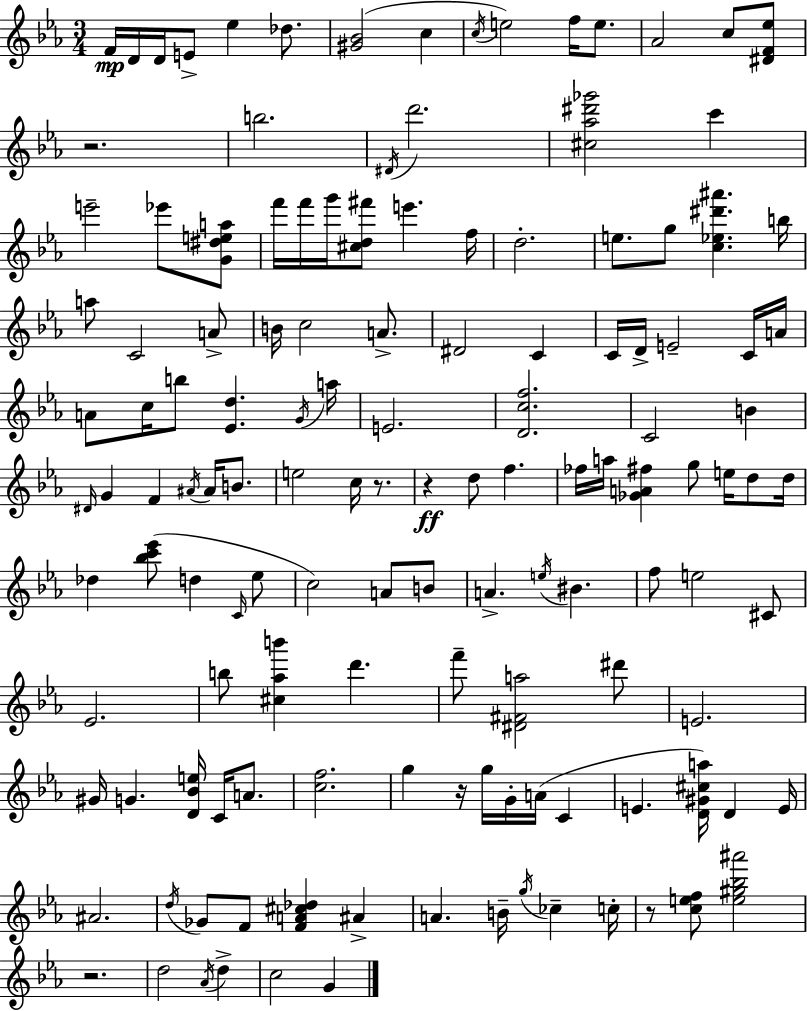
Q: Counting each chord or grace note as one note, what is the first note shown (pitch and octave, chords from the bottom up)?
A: F4